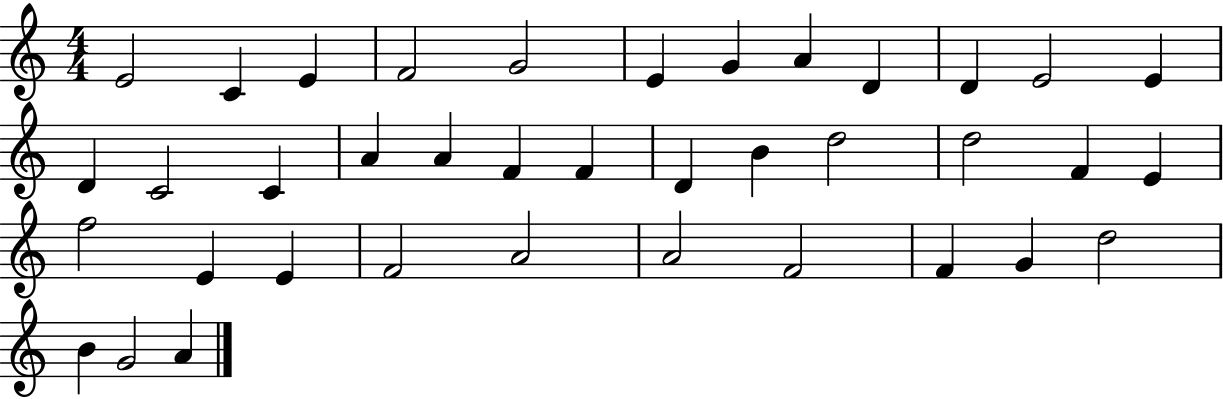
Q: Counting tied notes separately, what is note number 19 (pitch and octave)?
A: F4